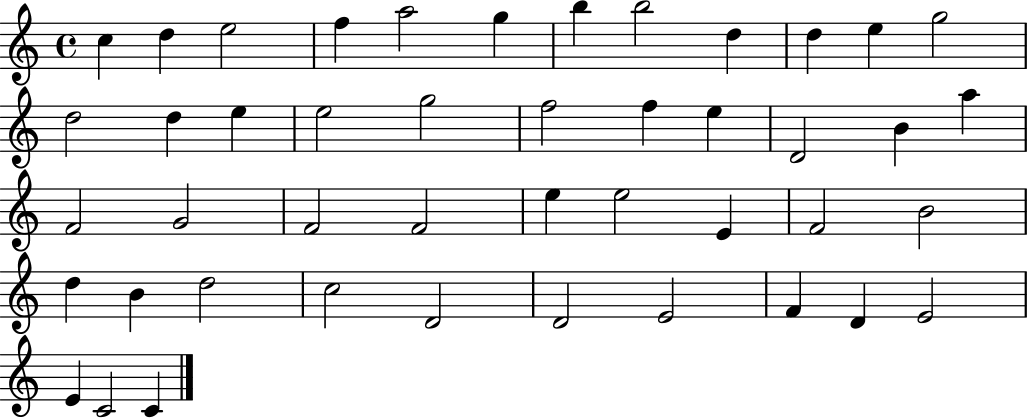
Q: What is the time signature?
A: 4/4